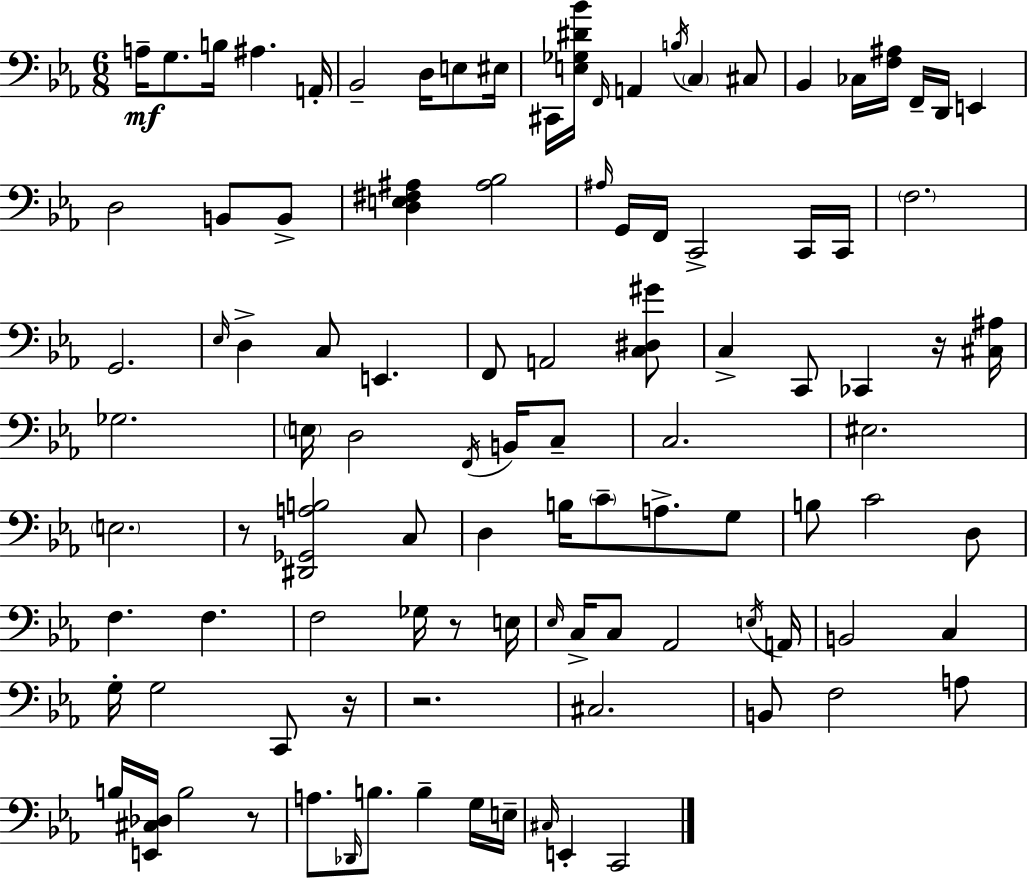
{
  \clef bass
  \numericTimeSignature
  \time 6/8
  \key c \minor
  a16--\mf g8. b16 ais4. a,16-. | bes,2-- d16 e8 eis16 | cis,16 <e ges dis' bes'>16 \grace { f,16 } a,4 \acciaccatura { b16 } \parenthesize c4 cis8 | bes,4 ces16 <f ais>16 f,16-- d,16 e,4 | \break d2 b,8 b,8-> | <d e fis ais>4 <ais bes>2 | \grace { ais16 } g,16 f,16 c,2-> c,16 c,16 | \parenthesize f2. | \break g,2. | \grace { ees16 } d4-> c8 e,4. | f,8 a,2 <c dis gis'>8 | c4-> c,8 ces,4 r16 <cis ais>16 | \break ges2. | \parenthesize e16 d2 \acciaccatura { f,16 } b,16 c8-- | c2. | eis2. | \break \parenthesize e2. | r8 <dis, ges, a b>2 c8 | d4 b16 \parenthesize c'8-- a8.-> g8 | b8 c'2 d8 | \break f4. f4. | f2 ges16 r8 e16 | \grace { ees16 } c16-> c8 aes,2 \acciaccatura { e16 } a,16 | b,2 c4 | \break g16-. g2 c,8 r16 | r2. | cis2. | b,8 f2 a8 | \break b16 <e, cis des>16 b2 r8 | a8. \grace { des,16 } b8. b4-- g16 e16-- | \grace { cis16 } e,4-. c,2 | \bar "|."
}